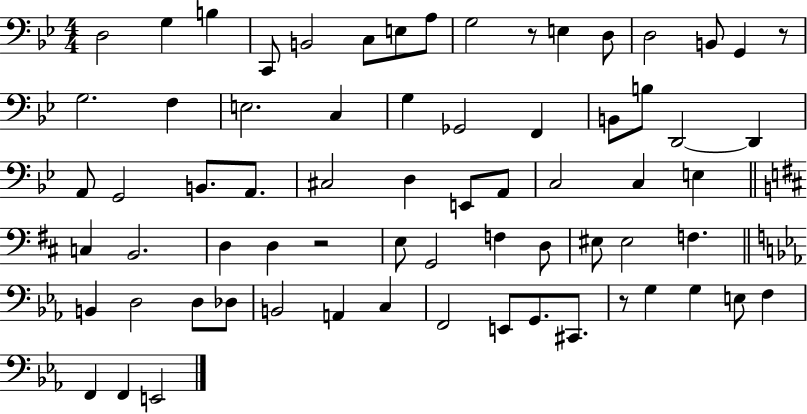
X:1
T:
M:4/4
L:1/8
K:Bb clef=bass
D,4 G,2 =B,2 | C,, =B,,4 C, =E, A, | G,4 z =E,2 D, | D,4 =B,, G,,2 z |
G,6 F,2 | =E,6 C,2 | G,2 _G,,4 F,,2 | =B,, =B, D,,4- D,,2 |
A,, G,,4 =B,,3/2 A,,3/2 | ^C,4 D,2 =E,, A,, | C,4 C,2 =E,2 ||
K:Bm clef=bass
=C,2 B,,6 | D,2 D,2 z4 | E, G,,4 =F,2 D, | ^E, ^E,4 =F,3 ||
K:Cm clef=bass
=B,,2 D,4 D, _D, | =B,,4 =A,,2 C,2 | F,,4 =E,, G,,3/2 ^C,,3/2 | z G,2 G,2 =E, F,2 |
F,,2 F,,2 =E,,4 |]